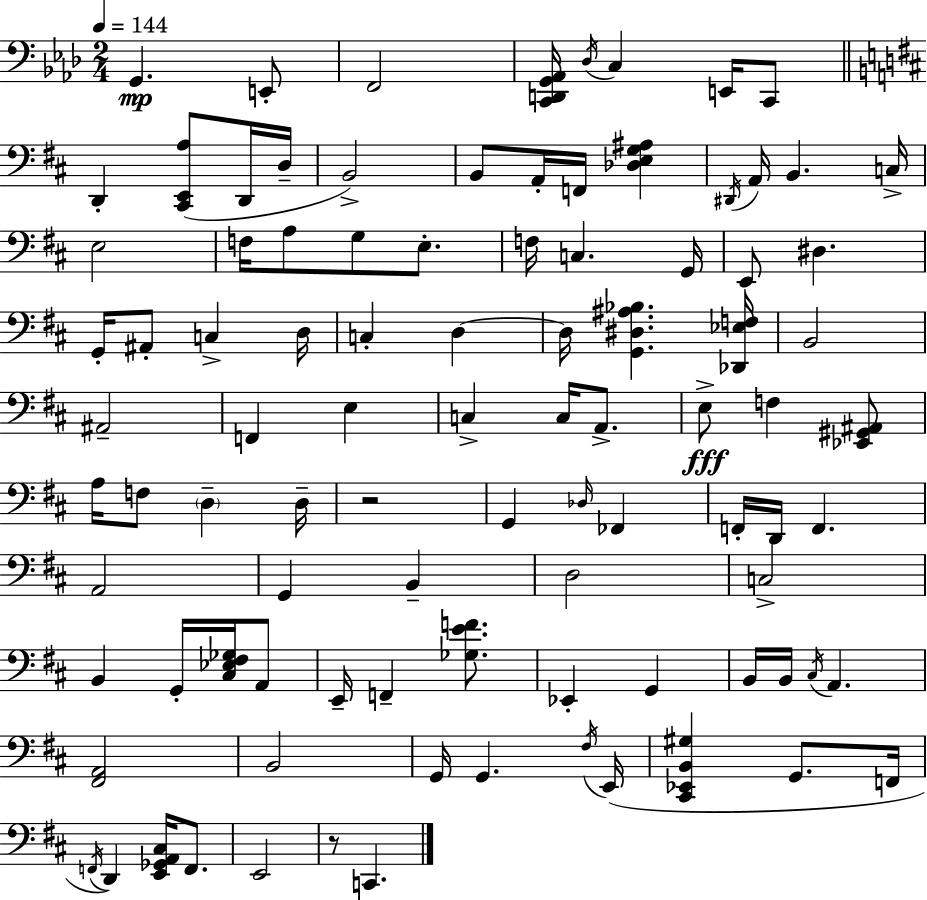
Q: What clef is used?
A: bass